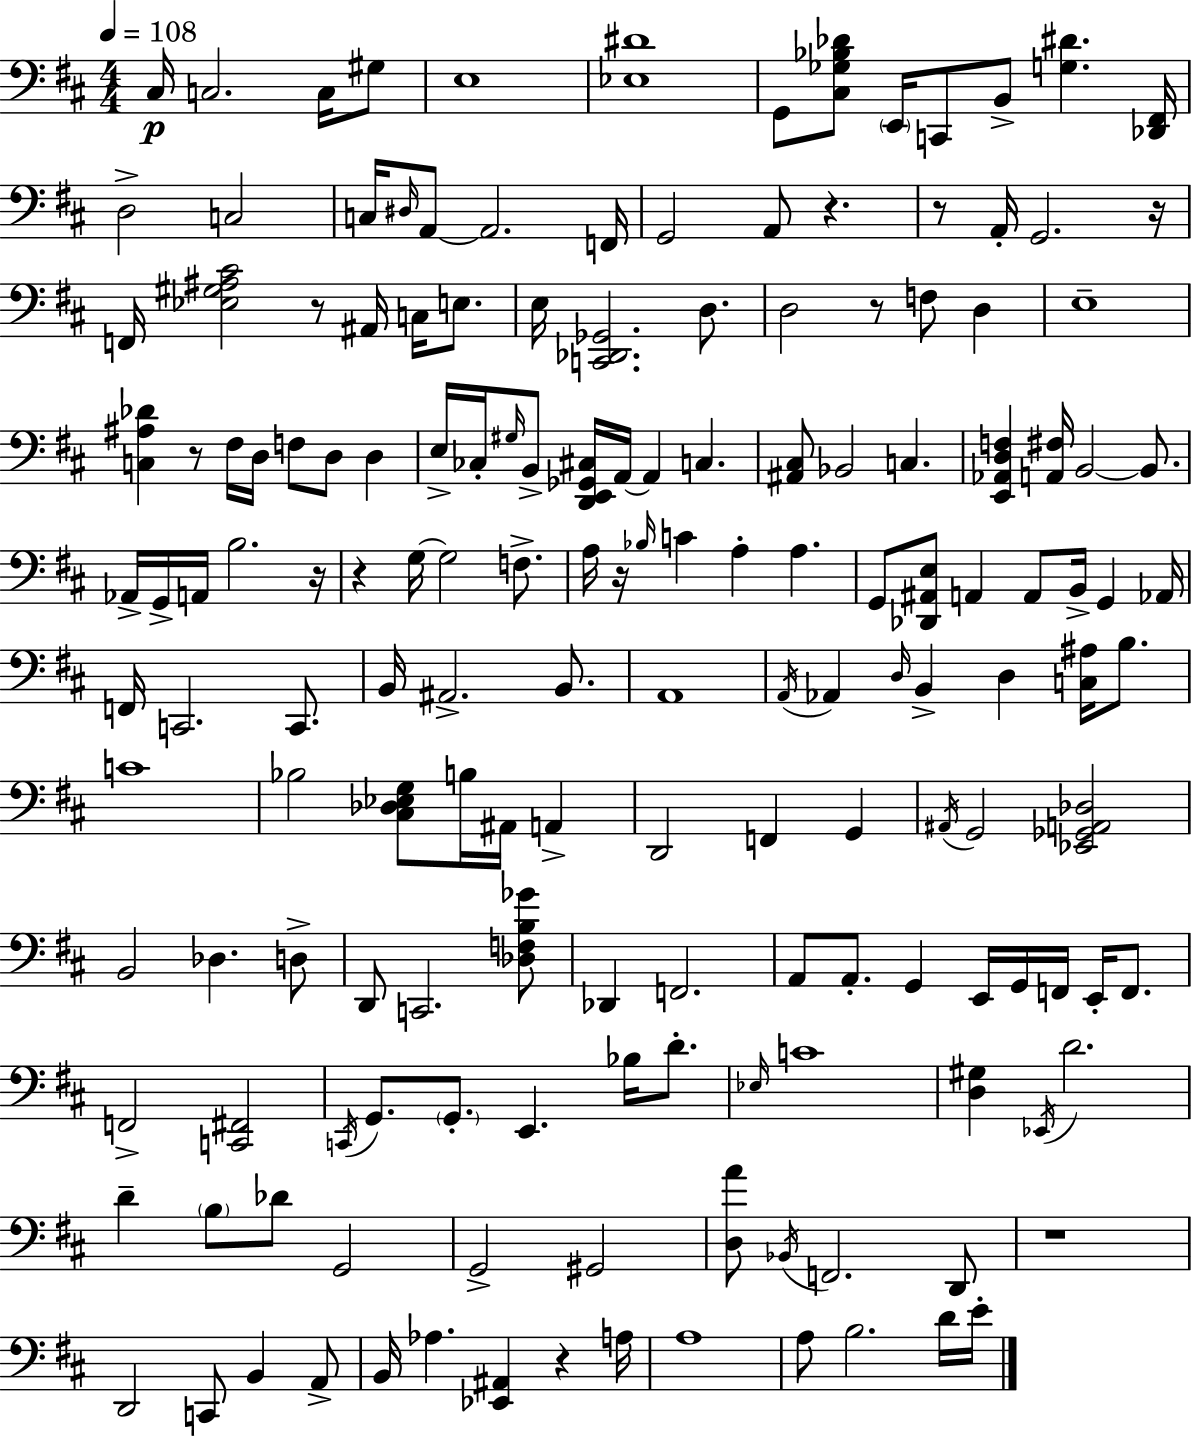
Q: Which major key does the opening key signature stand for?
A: D major